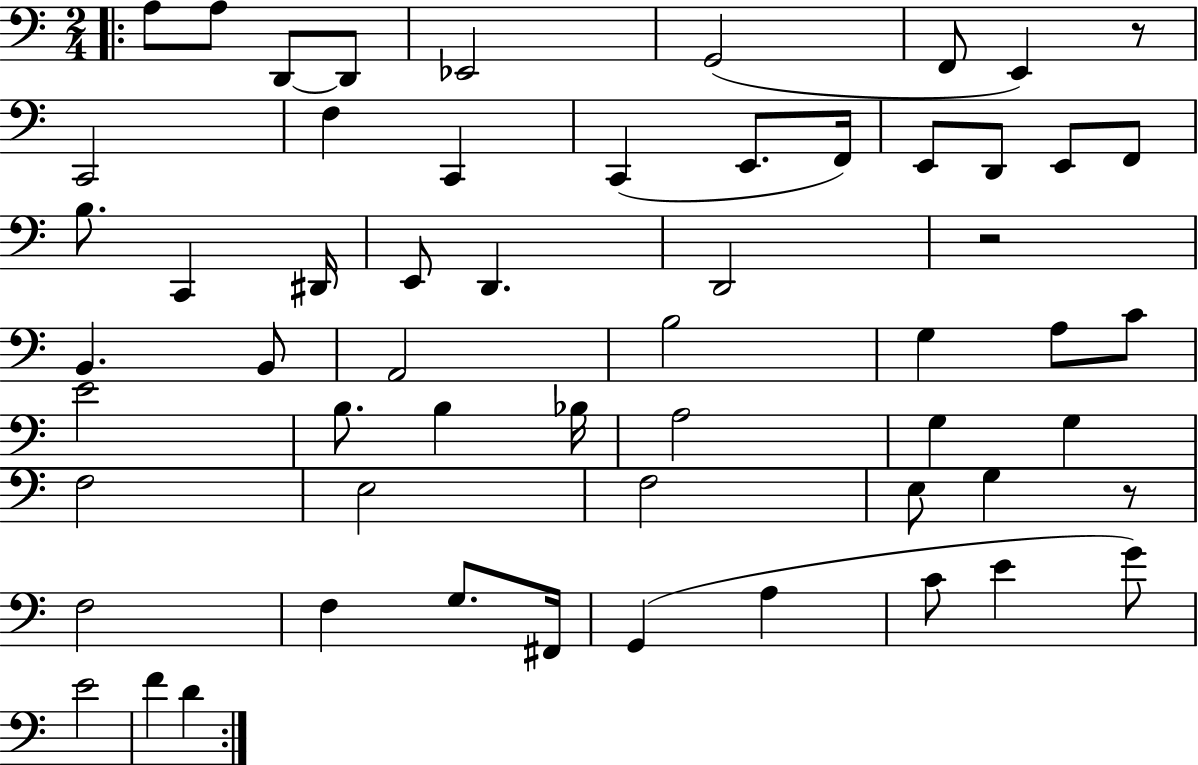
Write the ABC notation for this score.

X:1
T:
M:2/4
L:1/8
K:C clef=bass
|: A, A, D,,- D,, | _E,,4 | (G,,4 | F,, E,,2) z |
C,,4 | F,2 C,,2 | (C,,2 E,,3/2 F,,/2) | E,, D,, E,, F,, |
B,3/2 C,,2 ^D,,/2 | E,, D,,3 | D,,4 | z4 |
B,,3 B,, | A,,4 | B,4 | G,2 A, C |
E4 | B,3/2 B,2 _B,/2 | A,4 | G,2 G,2 |
F,4 | E,4 | F,4 | E, G,2 z |
F,4 | F,2 G,3/2 ^F,,/2 | (G,,2 A,2 | C E2 G) |
E4 | F2 D2 :|